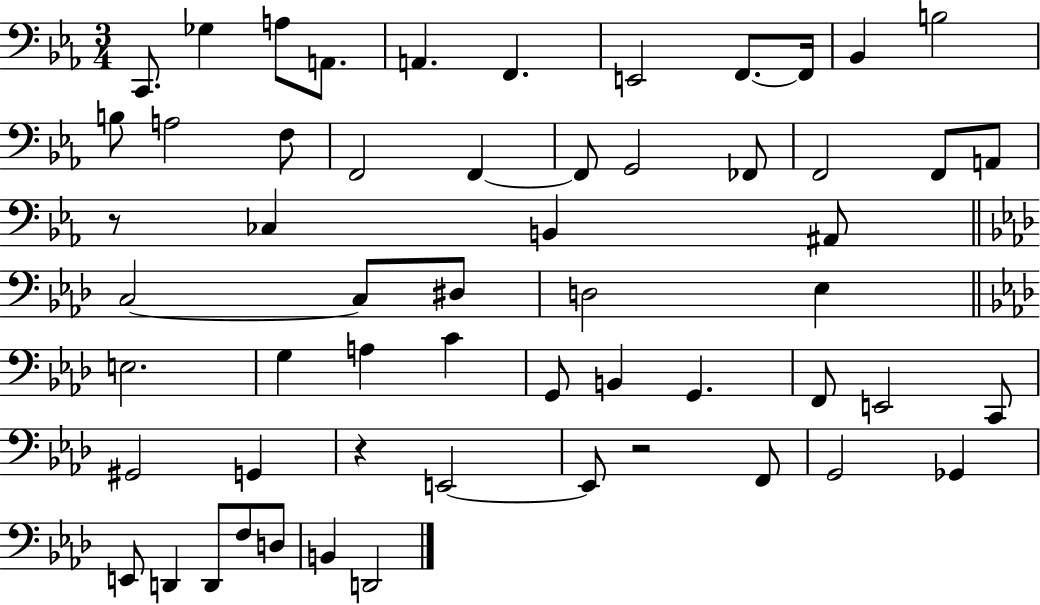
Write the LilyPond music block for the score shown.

{
  \clef bass
  \numericTimeSignature
  \time 3/4
  \key ees \major
  c,8. ges4 a8 a,8. | a,4. f,4. | e,2 f,8.~ f,16 | bes,4 b2 | \break b8 a2 f8 | f,2 f,4~ | f,8 g,2 fes,8 | f,2 f,8 a,8 | \break r8 ces4 b,4 ais,8 | \bar "||" \break \key aes \major c2~ c8 dis8 | d2 ees4 | \bar "||" \break \key aes \major e2. | g4 a4 c'4 | g,8 b,4 g,4. | f,8 e,2 c,8 | \break gis,2 g,4 | r4 e,2~ | e,8 r2 f,8 | g,2 ges,4 | \break e,8 d,4 d,8 f8 d8 | b,4 d,2 | \bar "|."
}